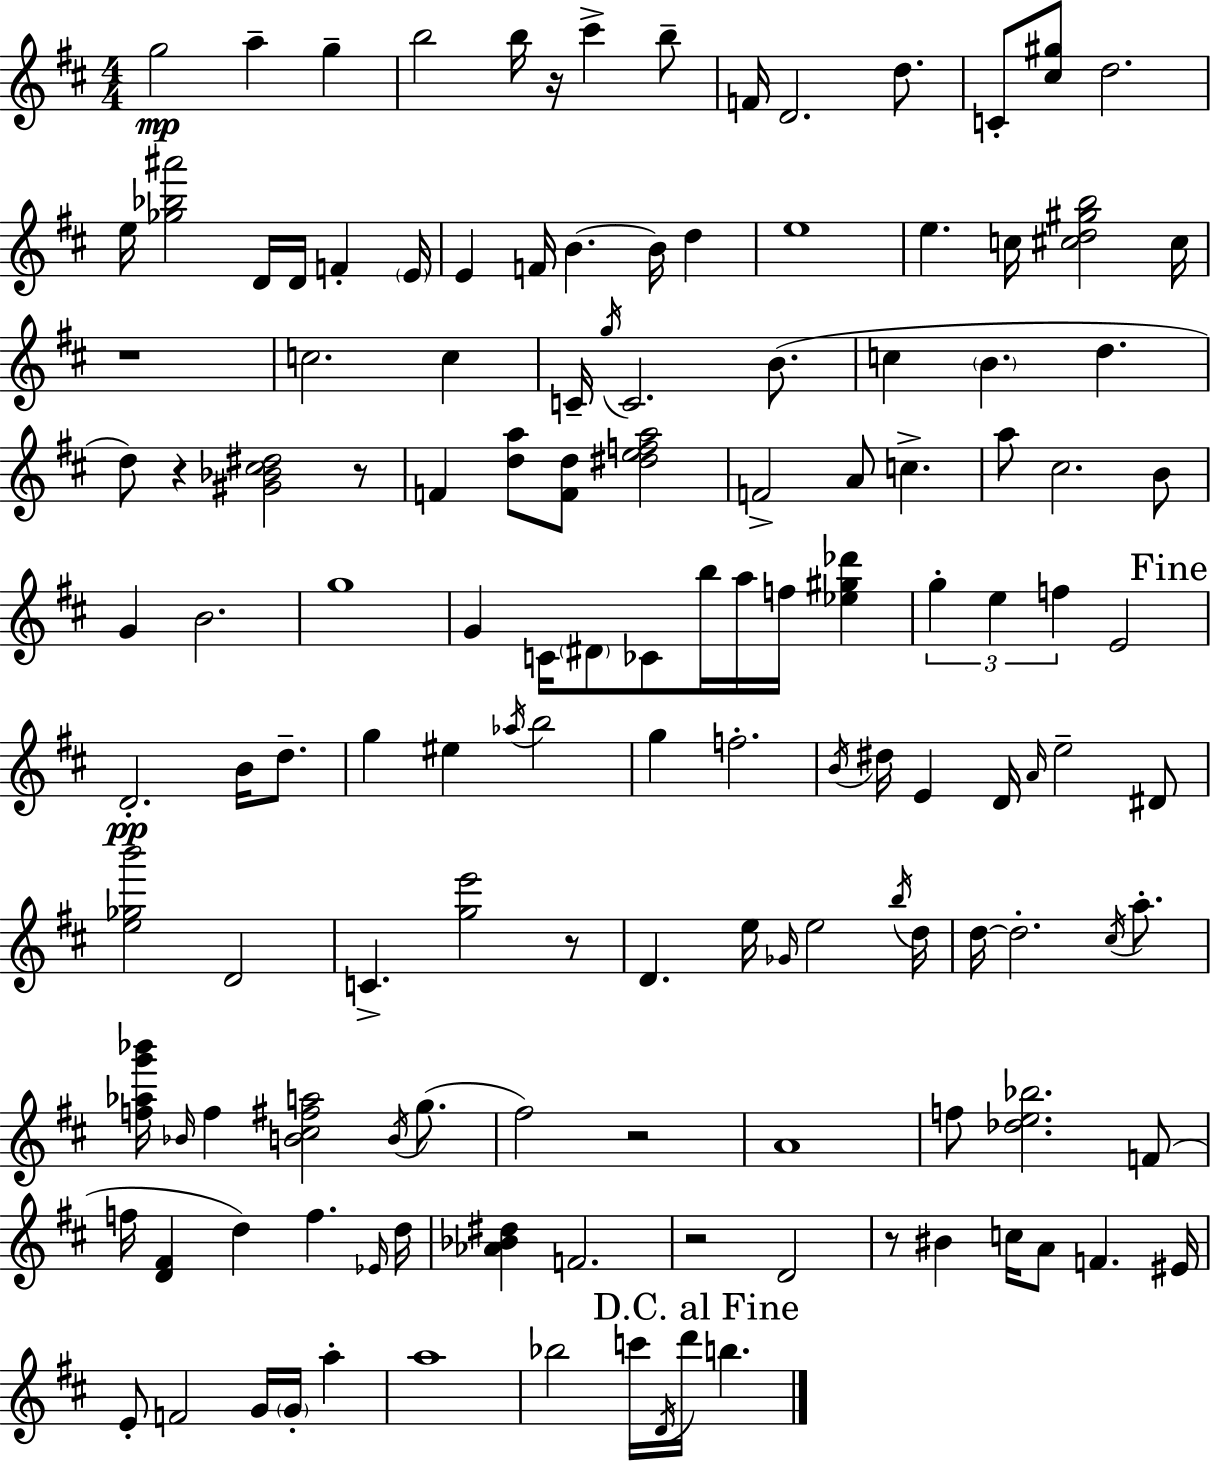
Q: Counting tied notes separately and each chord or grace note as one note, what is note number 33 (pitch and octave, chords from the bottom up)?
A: G5